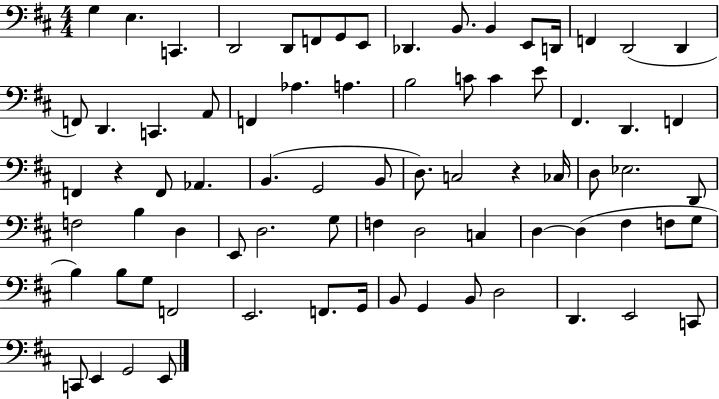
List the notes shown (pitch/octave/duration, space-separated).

G3/q E3/q. C2/q. D2/h D2/e F2/e G2/e E2/e Db2/q. B2/e. B2/q E2/e D2/s F2/q D2/h D2/q F2/e D2/q. C2/q. A2/e F2/q Ab3/q. A3/q. B3/h C4/e C4/q E4/e F#2/q. D2/q. F2/q F2/q R/q F2/e Ab2/q. B2/q. G2/h B2/e D3/e. C3/h R/q Cb3/s D3/e Eb3/h. D2/e F3/h B3/q D3/q E2/e D3/h. G3/e F3/q D3/h C3/q D3/q D3/q F#3/q F3/e G3/e B3/q B3/e G3/e F2/h E2/h. F2/e. G2/s B2/e G2/q B2/e D3/h D2/q. E2/h C2/e C2/e E2/q G2/h E2/e